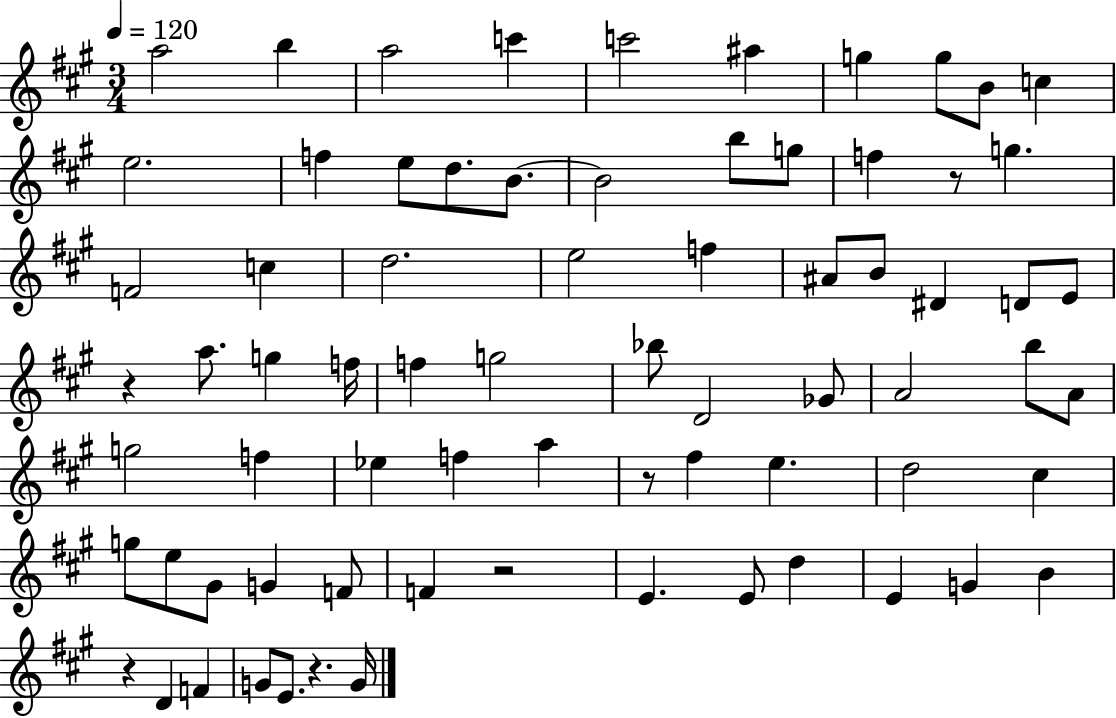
X:1
T:
M:3/4
L:1/8
Q:1/4=120
K:A
a4 b2 | a4 =c'2 | =c'4 ^a2 | =g2 =g B =c2 |
e6 | =f2 e d3/2 B3/2- | B4 b =g | =f2 z =g3 |
=F4 =c2 | d6 | e4 =f2 | ^A B ^D2 =D E |
z2 a3/2 =g2 =f/2 | =f2 =g4 | _b D4 _G | A4 b A |
=g4 =f2 | _e2 =f2 a2 | z f2 e3 | d4 c2 |
=g e ^G =G2 =F | =F2 z4 | E3 E d2 | E2 =G2 B2 |
z2 D2 =F2 | =G E3/2 z3 =G/2 |]